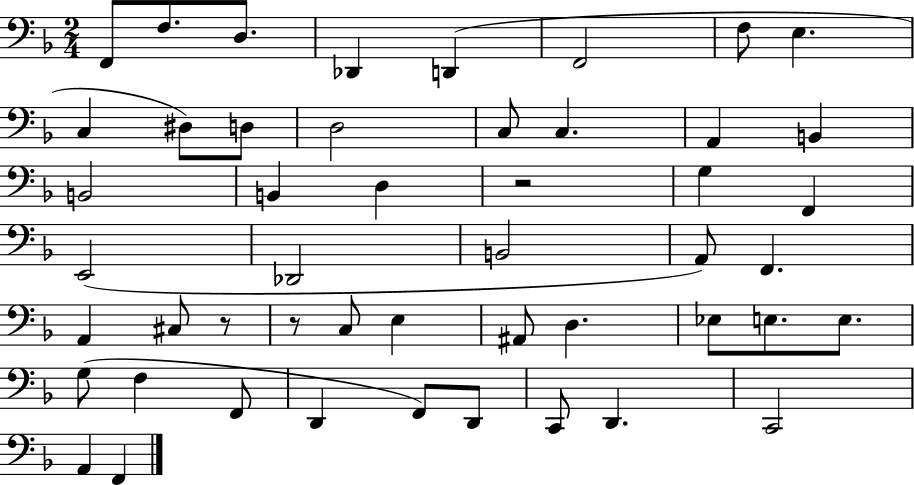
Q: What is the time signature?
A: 2/4